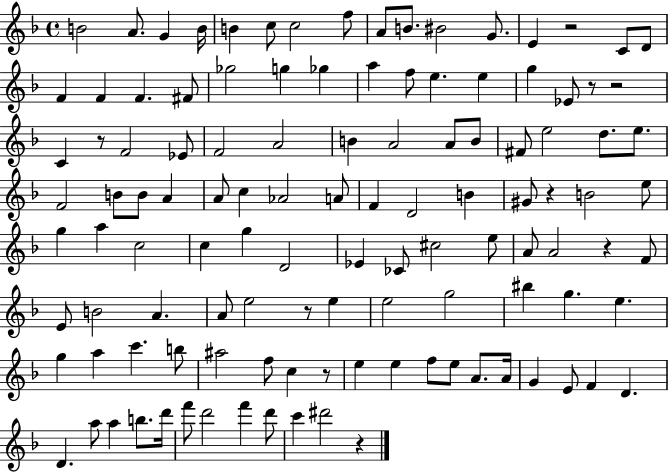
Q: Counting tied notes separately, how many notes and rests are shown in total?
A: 116